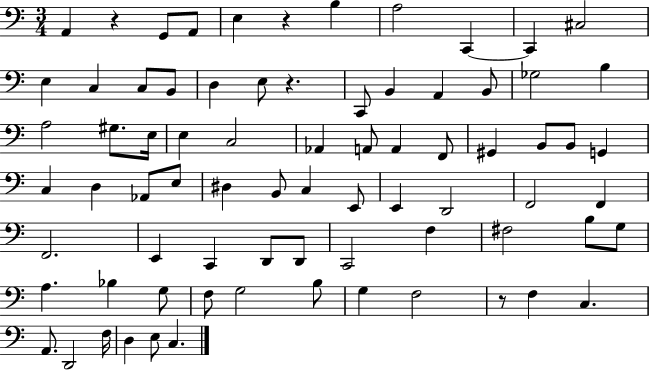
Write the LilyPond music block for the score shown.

{
  \clef bass
  \numericTimeSignature
  \time 3/4
  \key c \major
  a,4 r4 g,8 a,8 | e4 r4 b4 | a2 c,4~ | c,4 cis2 | \break e4 c4 c8 b,8 | d4 e8 r4. | c,8 b,4 a,4 b,8 | ges2 b4 | \break a2 gis8. e16 | e4 c2 | aes,4 a,8 a,4 f,8 | gis,4 b,8 b,8 g,4 | \break c4 d4 aes,8 e8 | dis4 b,8 c4 e,8 | e,4 d,2 | f,2 f,4 | \break f,2. | e,4 c,4 d,8 d,8 | c,2 f4 | fis2 b8 g8 | \break a4. bes4 g8 | f8 g2 b8 | g4 f2 | r8 f4 c4. | \break a,8. d,2 f16 | d4 e8 c4. | \bar "|."
}